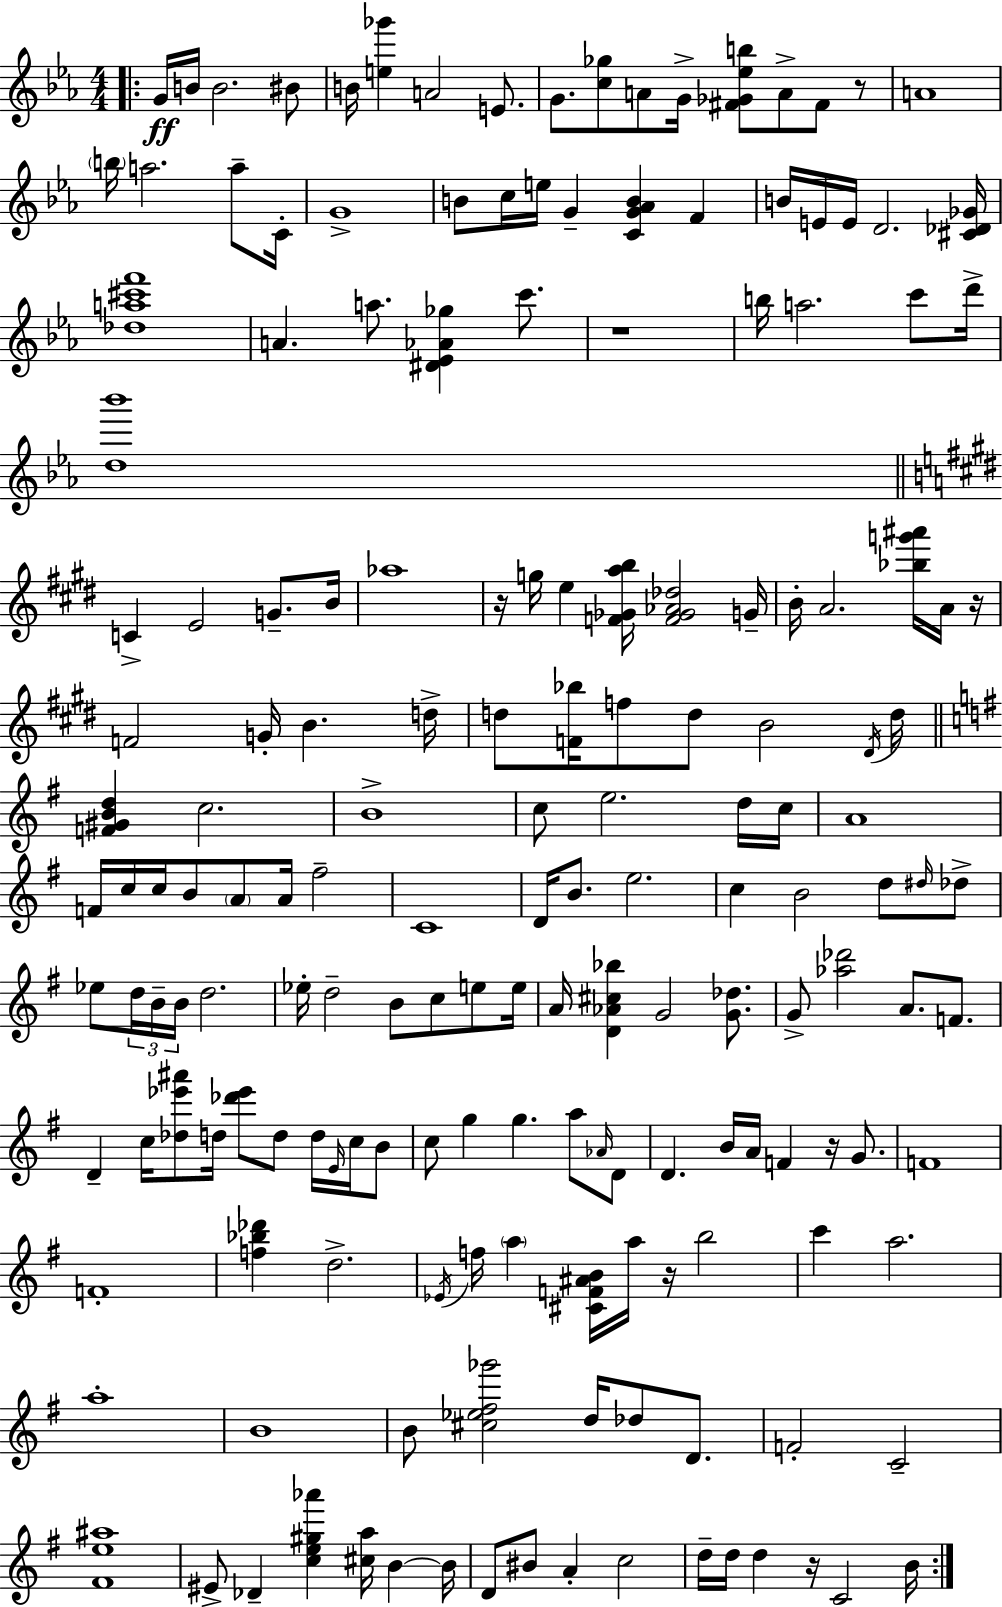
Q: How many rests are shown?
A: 7